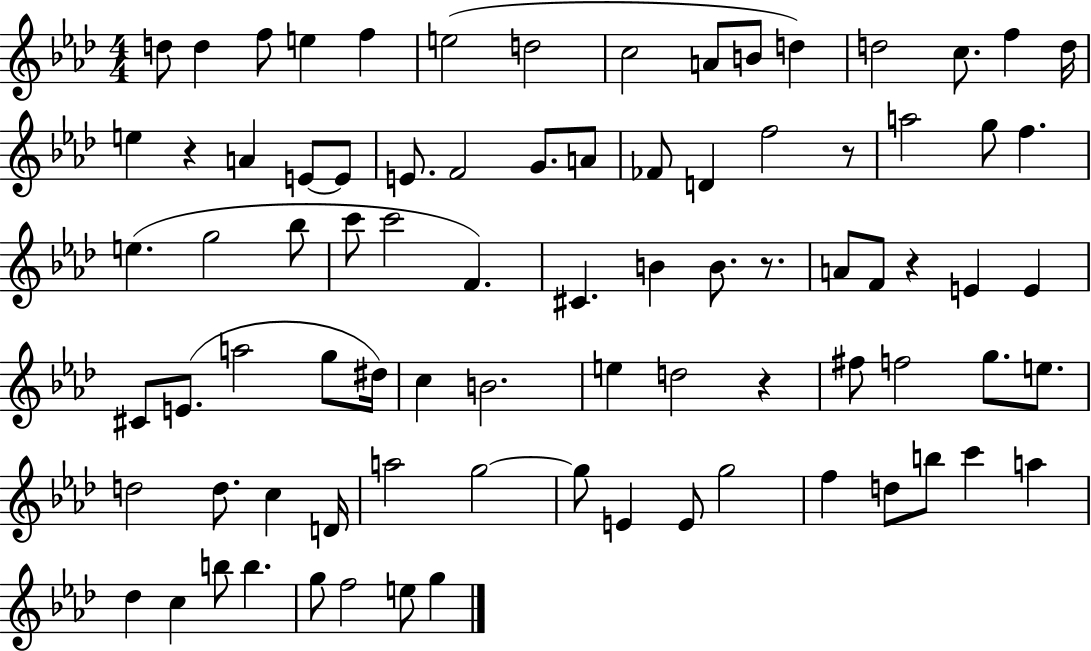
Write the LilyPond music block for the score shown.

{
  \clef treble
  \numericTimeSignature
  \time 4/4
  \key aes \major
  d''8 d''4 f''8 e''4 f''4 | e''2( d''2 | c''2 a'8 b'8 d''4) | d''2 c''8. f''4 d''16 | \break e''4 r4 a'4 e'8~ e'8 | e'8. f'2 g'8. a'8 | fes'8 d'4 f''2 r8 | a''2 g''8 f''4. | \break e''4.( g''2 bes''8 | c'''8 c'''2 f'4.) | cis'4. b'4 b'8. r8. | a'8 f'8 r4 e'4 e'4 | \break cis'8 e'8.( a''2 g''8 dis''16) | c''4 b'2. | e''4 d''2 r4 | fis''8 f''2 g''8. e''8. | \break d''2 d''8. c''4 d'16 | a''2 g''2~ | g''8 e'4 e'8 g''2 | f''4 d''8 b''8 c'''4 a''4 | \break des''4 c''4 b''8 b''4. | g''8 f''2 e''8 g''4 | \bar "|."
}